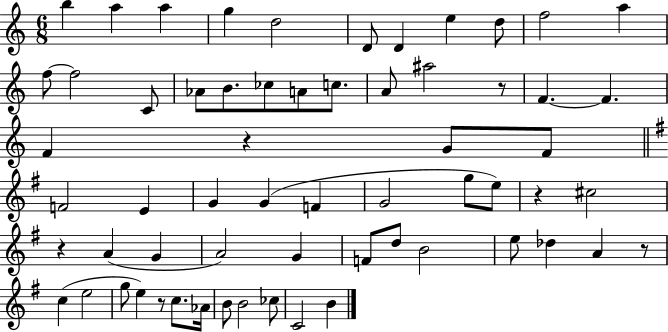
B5/q A5/q A5/q G5/q D5/h D4/e D4/q E5/q D5/e F5/h A5/q F5/e F5/h C4/e Ab4/e B4/e. Cb5/e A4/e C5/e. A4/e A#5/h R/e F4/q. F4/q. F4/q R/q G4/e F4/e F4/h E4/q G4/q G4/q F4/q G4/h G5/e E5/e R/q C#5/h R/q A4/q G4/q A4/h G4/q F4/e D5/e B4/h E5/e Db5/q A4/q R/e C5/q E5/h G5/e E5/q R/e C5/e. Ab4/s B4/e B4/h Cb5/e C4/h B4/q